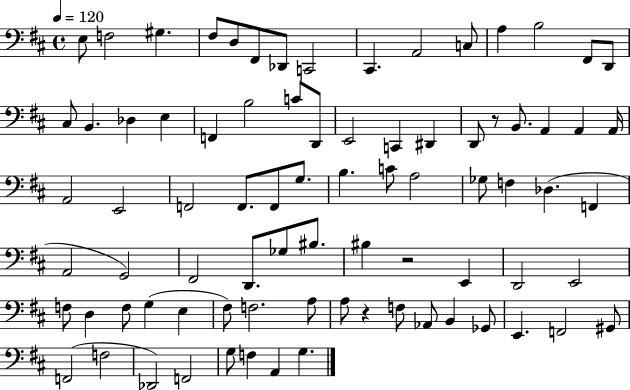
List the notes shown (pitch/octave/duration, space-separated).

E3/e F3/h G#3/q. F#3/e D3/e F#2/e Db2/e C2/h C#2/q. A2/h C3/e A3/q B3/h F#2/e D2/e C#3/e B2/q. Db3/q E3/q F2/q B3/h C4/e D2/e E2/h C2/q D#2/q D2/e R/e B2/e. A2/q A2/q A2/s A2/h E2/h F2/h F2/e. F2/e G3/e. B3/q. C4/e A3/h Gb3/e F3/q Db3/q. F2/q A2/h G2/h F#2/h D2/e. Gb3/e B#3/e. B#3/q R/h E2/q D2/h E2/h F3/e D3/q F3/e G3/q E3/q F#3/e F3/h. A3/e A3/e R/q F3/e Ab2/e B2/q Gb2/e E2/q. F2/h G#2/e F2/h F3/h Db2/h F2/h G3/e F3/q A2/q G3/q.